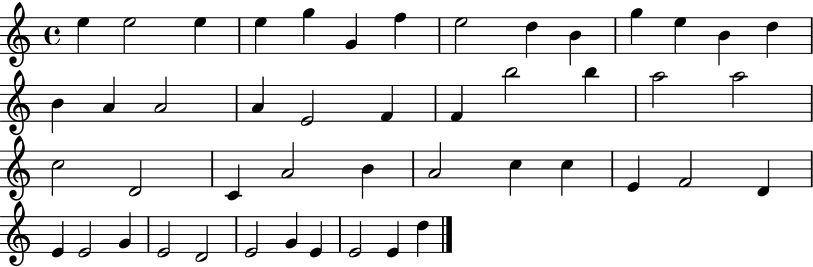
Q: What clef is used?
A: treble